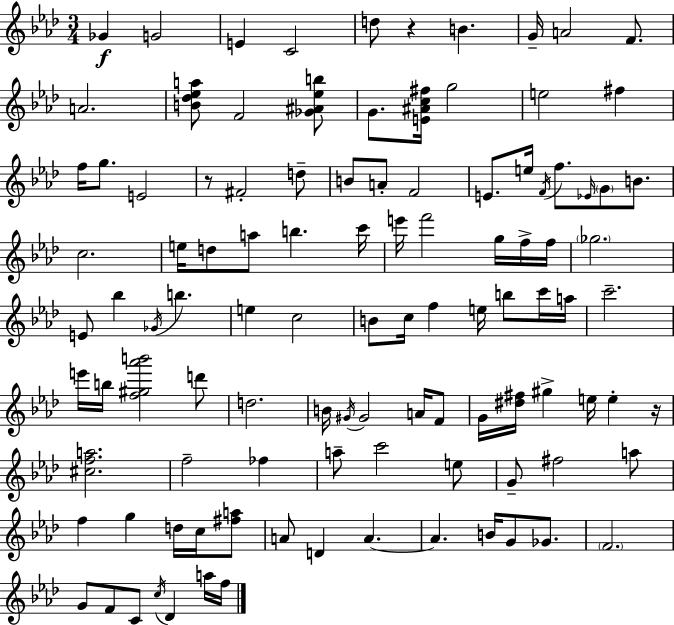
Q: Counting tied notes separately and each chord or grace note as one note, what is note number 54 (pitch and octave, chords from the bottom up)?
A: F5